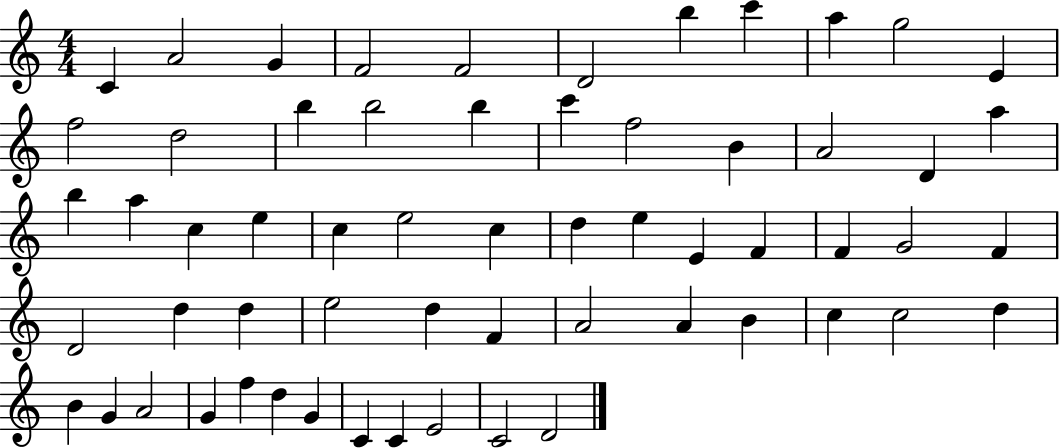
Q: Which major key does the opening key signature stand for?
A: C major